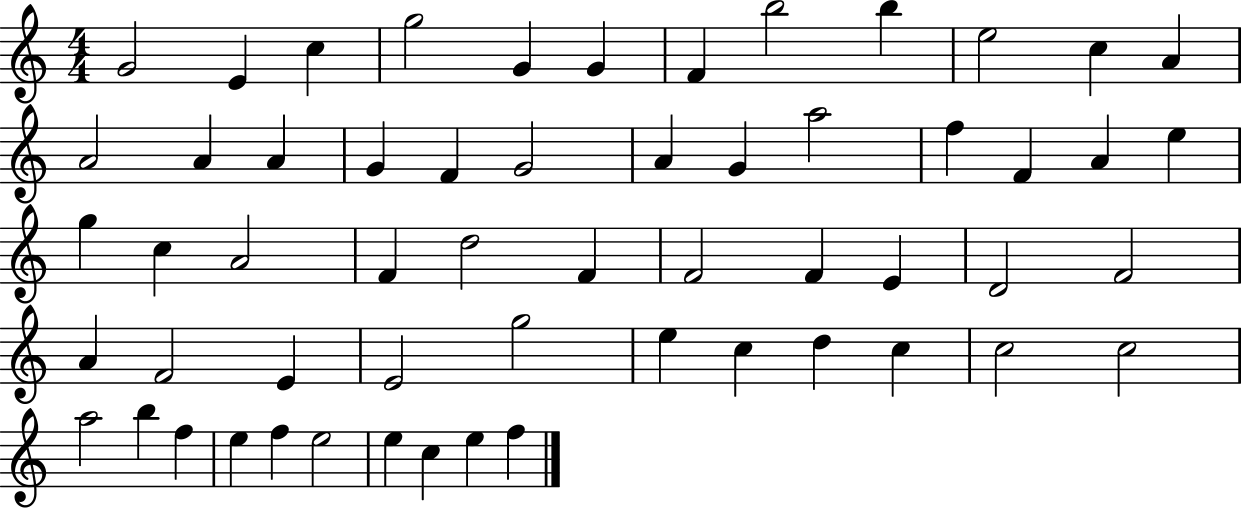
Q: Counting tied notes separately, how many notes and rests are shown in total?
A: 57